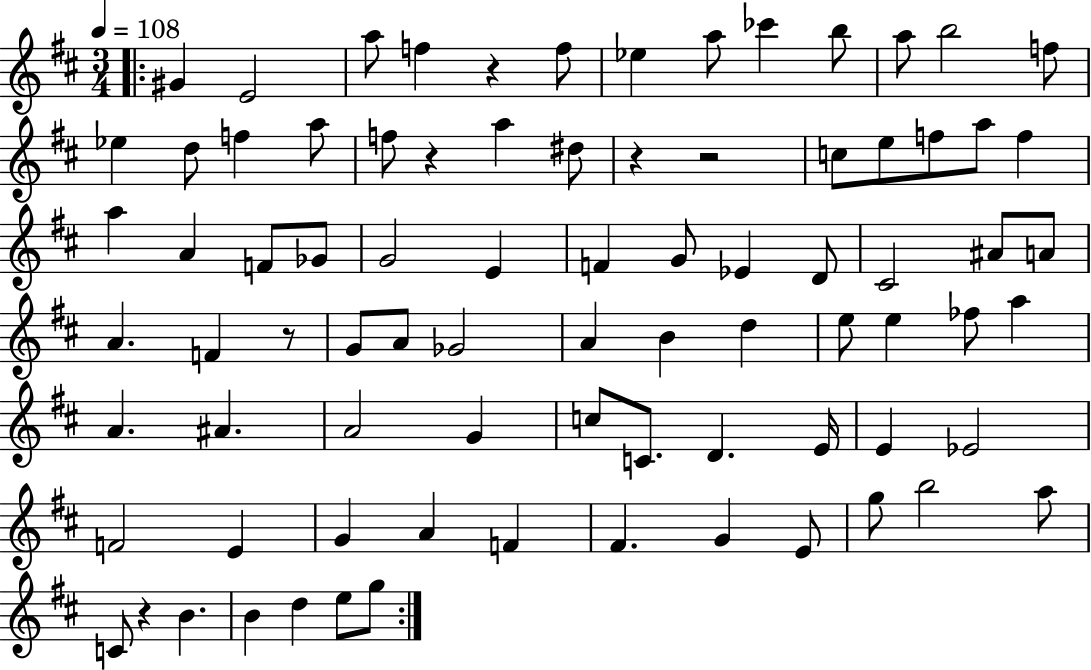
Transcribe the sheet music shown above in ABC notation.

X:1
T:
M:3/4
L:1/8
Q:1/4=108
K:D
|: ^G2 E4 | a =f2 z2 =f | _e2 a _c'2 b | a b4 =f |
_e2 d =f2 a | =f z2 a2 ^d | z2 z4 | =c e =f a =f2 |
a2 A2 =F _G | G4 E2 | =F2 G _E2 D | C4 ^A =A |
A3 =F2 z | G A _G4 | A2 B2 d2 | e e2 _f a2 |
A3 ^A3 | A4 G2 | =c =C3/2 D3 E/2 | E2 _E4 |
=F4 E2 | G2 A2 =F2 | F3 G2 E | g b4 a |
=C z2 B3 | B2 d2 e g :|